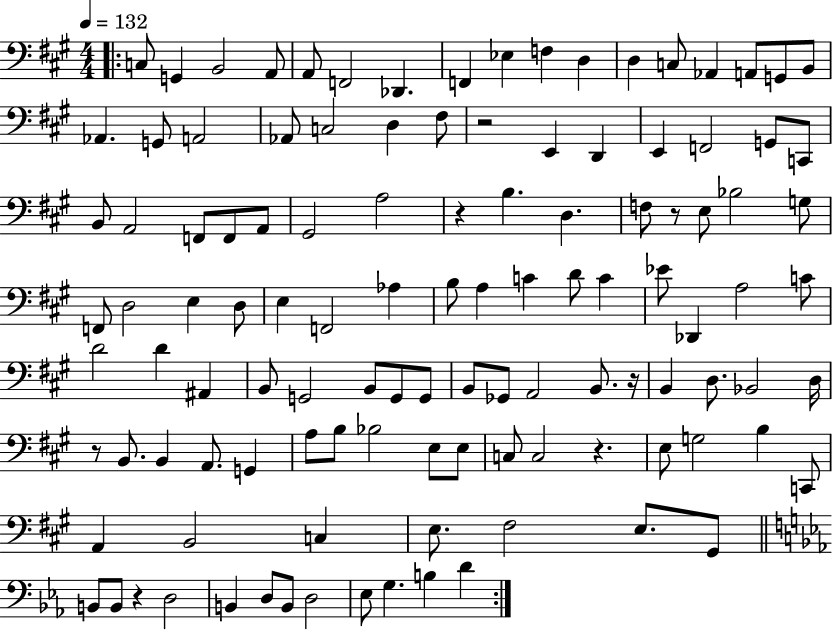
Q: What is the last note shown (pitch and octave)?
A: D4